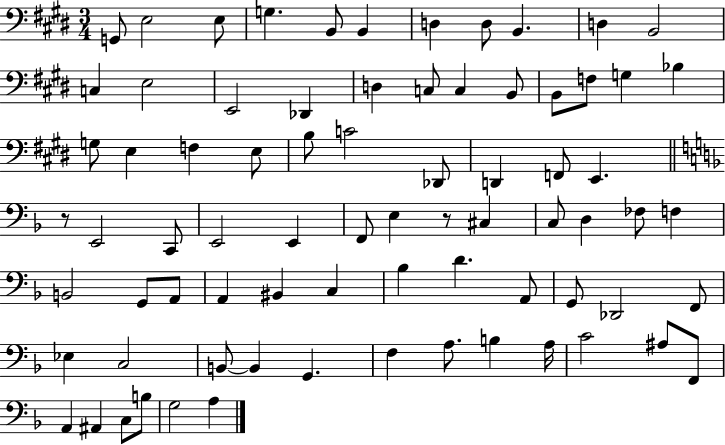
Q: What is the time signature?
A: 3/4